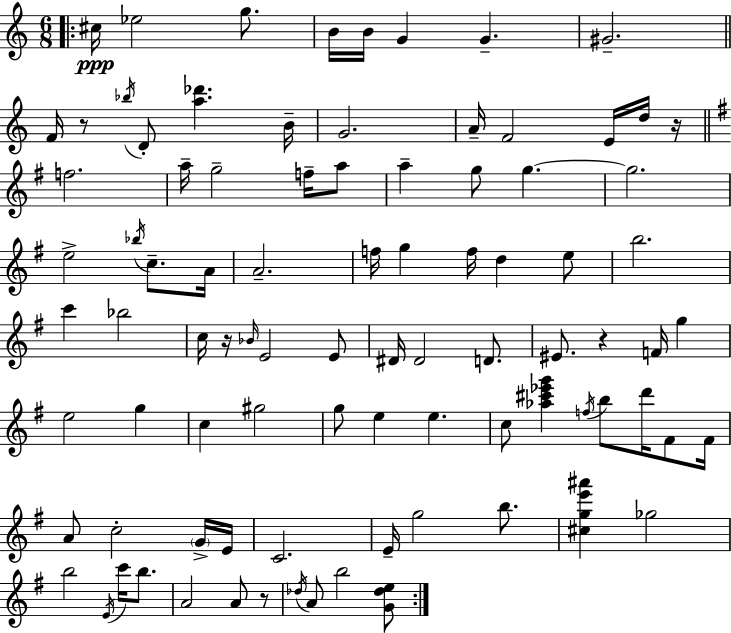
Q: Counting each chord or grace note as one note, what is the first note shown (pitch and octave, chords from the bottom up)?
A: C#5